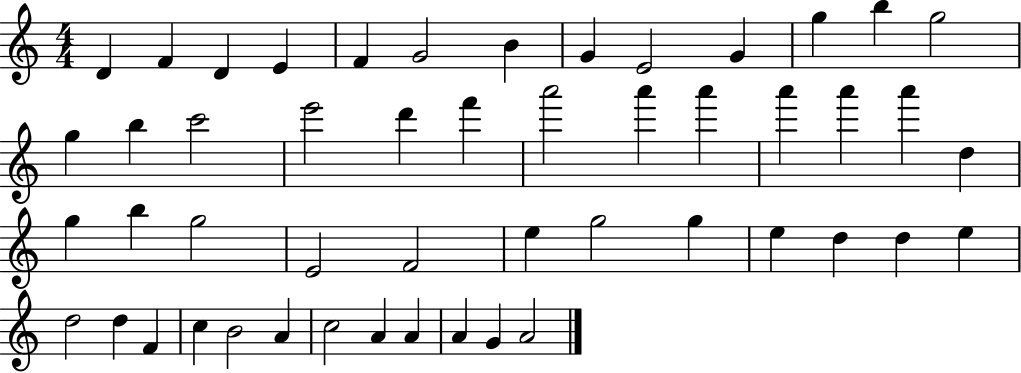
D4/q F4/q D4/q E4/q F4/q G4/h B4/q G4/q E4/h G4/q G5/q B5/q G5/h G5/q B5/q C6/h E6/h D6/q F6/q A6/h A6/q A6/q A6/q A6/q A6/q D5/q G5/q B5/q G5/h E4/h F4/h E5/q G5/h G5/q E5/q D5/q D5/q E5/q D5/h D5/q F4/q C5/q B4/h A4/q C5/h A4/q A4/q A4/q G4/q A4/h